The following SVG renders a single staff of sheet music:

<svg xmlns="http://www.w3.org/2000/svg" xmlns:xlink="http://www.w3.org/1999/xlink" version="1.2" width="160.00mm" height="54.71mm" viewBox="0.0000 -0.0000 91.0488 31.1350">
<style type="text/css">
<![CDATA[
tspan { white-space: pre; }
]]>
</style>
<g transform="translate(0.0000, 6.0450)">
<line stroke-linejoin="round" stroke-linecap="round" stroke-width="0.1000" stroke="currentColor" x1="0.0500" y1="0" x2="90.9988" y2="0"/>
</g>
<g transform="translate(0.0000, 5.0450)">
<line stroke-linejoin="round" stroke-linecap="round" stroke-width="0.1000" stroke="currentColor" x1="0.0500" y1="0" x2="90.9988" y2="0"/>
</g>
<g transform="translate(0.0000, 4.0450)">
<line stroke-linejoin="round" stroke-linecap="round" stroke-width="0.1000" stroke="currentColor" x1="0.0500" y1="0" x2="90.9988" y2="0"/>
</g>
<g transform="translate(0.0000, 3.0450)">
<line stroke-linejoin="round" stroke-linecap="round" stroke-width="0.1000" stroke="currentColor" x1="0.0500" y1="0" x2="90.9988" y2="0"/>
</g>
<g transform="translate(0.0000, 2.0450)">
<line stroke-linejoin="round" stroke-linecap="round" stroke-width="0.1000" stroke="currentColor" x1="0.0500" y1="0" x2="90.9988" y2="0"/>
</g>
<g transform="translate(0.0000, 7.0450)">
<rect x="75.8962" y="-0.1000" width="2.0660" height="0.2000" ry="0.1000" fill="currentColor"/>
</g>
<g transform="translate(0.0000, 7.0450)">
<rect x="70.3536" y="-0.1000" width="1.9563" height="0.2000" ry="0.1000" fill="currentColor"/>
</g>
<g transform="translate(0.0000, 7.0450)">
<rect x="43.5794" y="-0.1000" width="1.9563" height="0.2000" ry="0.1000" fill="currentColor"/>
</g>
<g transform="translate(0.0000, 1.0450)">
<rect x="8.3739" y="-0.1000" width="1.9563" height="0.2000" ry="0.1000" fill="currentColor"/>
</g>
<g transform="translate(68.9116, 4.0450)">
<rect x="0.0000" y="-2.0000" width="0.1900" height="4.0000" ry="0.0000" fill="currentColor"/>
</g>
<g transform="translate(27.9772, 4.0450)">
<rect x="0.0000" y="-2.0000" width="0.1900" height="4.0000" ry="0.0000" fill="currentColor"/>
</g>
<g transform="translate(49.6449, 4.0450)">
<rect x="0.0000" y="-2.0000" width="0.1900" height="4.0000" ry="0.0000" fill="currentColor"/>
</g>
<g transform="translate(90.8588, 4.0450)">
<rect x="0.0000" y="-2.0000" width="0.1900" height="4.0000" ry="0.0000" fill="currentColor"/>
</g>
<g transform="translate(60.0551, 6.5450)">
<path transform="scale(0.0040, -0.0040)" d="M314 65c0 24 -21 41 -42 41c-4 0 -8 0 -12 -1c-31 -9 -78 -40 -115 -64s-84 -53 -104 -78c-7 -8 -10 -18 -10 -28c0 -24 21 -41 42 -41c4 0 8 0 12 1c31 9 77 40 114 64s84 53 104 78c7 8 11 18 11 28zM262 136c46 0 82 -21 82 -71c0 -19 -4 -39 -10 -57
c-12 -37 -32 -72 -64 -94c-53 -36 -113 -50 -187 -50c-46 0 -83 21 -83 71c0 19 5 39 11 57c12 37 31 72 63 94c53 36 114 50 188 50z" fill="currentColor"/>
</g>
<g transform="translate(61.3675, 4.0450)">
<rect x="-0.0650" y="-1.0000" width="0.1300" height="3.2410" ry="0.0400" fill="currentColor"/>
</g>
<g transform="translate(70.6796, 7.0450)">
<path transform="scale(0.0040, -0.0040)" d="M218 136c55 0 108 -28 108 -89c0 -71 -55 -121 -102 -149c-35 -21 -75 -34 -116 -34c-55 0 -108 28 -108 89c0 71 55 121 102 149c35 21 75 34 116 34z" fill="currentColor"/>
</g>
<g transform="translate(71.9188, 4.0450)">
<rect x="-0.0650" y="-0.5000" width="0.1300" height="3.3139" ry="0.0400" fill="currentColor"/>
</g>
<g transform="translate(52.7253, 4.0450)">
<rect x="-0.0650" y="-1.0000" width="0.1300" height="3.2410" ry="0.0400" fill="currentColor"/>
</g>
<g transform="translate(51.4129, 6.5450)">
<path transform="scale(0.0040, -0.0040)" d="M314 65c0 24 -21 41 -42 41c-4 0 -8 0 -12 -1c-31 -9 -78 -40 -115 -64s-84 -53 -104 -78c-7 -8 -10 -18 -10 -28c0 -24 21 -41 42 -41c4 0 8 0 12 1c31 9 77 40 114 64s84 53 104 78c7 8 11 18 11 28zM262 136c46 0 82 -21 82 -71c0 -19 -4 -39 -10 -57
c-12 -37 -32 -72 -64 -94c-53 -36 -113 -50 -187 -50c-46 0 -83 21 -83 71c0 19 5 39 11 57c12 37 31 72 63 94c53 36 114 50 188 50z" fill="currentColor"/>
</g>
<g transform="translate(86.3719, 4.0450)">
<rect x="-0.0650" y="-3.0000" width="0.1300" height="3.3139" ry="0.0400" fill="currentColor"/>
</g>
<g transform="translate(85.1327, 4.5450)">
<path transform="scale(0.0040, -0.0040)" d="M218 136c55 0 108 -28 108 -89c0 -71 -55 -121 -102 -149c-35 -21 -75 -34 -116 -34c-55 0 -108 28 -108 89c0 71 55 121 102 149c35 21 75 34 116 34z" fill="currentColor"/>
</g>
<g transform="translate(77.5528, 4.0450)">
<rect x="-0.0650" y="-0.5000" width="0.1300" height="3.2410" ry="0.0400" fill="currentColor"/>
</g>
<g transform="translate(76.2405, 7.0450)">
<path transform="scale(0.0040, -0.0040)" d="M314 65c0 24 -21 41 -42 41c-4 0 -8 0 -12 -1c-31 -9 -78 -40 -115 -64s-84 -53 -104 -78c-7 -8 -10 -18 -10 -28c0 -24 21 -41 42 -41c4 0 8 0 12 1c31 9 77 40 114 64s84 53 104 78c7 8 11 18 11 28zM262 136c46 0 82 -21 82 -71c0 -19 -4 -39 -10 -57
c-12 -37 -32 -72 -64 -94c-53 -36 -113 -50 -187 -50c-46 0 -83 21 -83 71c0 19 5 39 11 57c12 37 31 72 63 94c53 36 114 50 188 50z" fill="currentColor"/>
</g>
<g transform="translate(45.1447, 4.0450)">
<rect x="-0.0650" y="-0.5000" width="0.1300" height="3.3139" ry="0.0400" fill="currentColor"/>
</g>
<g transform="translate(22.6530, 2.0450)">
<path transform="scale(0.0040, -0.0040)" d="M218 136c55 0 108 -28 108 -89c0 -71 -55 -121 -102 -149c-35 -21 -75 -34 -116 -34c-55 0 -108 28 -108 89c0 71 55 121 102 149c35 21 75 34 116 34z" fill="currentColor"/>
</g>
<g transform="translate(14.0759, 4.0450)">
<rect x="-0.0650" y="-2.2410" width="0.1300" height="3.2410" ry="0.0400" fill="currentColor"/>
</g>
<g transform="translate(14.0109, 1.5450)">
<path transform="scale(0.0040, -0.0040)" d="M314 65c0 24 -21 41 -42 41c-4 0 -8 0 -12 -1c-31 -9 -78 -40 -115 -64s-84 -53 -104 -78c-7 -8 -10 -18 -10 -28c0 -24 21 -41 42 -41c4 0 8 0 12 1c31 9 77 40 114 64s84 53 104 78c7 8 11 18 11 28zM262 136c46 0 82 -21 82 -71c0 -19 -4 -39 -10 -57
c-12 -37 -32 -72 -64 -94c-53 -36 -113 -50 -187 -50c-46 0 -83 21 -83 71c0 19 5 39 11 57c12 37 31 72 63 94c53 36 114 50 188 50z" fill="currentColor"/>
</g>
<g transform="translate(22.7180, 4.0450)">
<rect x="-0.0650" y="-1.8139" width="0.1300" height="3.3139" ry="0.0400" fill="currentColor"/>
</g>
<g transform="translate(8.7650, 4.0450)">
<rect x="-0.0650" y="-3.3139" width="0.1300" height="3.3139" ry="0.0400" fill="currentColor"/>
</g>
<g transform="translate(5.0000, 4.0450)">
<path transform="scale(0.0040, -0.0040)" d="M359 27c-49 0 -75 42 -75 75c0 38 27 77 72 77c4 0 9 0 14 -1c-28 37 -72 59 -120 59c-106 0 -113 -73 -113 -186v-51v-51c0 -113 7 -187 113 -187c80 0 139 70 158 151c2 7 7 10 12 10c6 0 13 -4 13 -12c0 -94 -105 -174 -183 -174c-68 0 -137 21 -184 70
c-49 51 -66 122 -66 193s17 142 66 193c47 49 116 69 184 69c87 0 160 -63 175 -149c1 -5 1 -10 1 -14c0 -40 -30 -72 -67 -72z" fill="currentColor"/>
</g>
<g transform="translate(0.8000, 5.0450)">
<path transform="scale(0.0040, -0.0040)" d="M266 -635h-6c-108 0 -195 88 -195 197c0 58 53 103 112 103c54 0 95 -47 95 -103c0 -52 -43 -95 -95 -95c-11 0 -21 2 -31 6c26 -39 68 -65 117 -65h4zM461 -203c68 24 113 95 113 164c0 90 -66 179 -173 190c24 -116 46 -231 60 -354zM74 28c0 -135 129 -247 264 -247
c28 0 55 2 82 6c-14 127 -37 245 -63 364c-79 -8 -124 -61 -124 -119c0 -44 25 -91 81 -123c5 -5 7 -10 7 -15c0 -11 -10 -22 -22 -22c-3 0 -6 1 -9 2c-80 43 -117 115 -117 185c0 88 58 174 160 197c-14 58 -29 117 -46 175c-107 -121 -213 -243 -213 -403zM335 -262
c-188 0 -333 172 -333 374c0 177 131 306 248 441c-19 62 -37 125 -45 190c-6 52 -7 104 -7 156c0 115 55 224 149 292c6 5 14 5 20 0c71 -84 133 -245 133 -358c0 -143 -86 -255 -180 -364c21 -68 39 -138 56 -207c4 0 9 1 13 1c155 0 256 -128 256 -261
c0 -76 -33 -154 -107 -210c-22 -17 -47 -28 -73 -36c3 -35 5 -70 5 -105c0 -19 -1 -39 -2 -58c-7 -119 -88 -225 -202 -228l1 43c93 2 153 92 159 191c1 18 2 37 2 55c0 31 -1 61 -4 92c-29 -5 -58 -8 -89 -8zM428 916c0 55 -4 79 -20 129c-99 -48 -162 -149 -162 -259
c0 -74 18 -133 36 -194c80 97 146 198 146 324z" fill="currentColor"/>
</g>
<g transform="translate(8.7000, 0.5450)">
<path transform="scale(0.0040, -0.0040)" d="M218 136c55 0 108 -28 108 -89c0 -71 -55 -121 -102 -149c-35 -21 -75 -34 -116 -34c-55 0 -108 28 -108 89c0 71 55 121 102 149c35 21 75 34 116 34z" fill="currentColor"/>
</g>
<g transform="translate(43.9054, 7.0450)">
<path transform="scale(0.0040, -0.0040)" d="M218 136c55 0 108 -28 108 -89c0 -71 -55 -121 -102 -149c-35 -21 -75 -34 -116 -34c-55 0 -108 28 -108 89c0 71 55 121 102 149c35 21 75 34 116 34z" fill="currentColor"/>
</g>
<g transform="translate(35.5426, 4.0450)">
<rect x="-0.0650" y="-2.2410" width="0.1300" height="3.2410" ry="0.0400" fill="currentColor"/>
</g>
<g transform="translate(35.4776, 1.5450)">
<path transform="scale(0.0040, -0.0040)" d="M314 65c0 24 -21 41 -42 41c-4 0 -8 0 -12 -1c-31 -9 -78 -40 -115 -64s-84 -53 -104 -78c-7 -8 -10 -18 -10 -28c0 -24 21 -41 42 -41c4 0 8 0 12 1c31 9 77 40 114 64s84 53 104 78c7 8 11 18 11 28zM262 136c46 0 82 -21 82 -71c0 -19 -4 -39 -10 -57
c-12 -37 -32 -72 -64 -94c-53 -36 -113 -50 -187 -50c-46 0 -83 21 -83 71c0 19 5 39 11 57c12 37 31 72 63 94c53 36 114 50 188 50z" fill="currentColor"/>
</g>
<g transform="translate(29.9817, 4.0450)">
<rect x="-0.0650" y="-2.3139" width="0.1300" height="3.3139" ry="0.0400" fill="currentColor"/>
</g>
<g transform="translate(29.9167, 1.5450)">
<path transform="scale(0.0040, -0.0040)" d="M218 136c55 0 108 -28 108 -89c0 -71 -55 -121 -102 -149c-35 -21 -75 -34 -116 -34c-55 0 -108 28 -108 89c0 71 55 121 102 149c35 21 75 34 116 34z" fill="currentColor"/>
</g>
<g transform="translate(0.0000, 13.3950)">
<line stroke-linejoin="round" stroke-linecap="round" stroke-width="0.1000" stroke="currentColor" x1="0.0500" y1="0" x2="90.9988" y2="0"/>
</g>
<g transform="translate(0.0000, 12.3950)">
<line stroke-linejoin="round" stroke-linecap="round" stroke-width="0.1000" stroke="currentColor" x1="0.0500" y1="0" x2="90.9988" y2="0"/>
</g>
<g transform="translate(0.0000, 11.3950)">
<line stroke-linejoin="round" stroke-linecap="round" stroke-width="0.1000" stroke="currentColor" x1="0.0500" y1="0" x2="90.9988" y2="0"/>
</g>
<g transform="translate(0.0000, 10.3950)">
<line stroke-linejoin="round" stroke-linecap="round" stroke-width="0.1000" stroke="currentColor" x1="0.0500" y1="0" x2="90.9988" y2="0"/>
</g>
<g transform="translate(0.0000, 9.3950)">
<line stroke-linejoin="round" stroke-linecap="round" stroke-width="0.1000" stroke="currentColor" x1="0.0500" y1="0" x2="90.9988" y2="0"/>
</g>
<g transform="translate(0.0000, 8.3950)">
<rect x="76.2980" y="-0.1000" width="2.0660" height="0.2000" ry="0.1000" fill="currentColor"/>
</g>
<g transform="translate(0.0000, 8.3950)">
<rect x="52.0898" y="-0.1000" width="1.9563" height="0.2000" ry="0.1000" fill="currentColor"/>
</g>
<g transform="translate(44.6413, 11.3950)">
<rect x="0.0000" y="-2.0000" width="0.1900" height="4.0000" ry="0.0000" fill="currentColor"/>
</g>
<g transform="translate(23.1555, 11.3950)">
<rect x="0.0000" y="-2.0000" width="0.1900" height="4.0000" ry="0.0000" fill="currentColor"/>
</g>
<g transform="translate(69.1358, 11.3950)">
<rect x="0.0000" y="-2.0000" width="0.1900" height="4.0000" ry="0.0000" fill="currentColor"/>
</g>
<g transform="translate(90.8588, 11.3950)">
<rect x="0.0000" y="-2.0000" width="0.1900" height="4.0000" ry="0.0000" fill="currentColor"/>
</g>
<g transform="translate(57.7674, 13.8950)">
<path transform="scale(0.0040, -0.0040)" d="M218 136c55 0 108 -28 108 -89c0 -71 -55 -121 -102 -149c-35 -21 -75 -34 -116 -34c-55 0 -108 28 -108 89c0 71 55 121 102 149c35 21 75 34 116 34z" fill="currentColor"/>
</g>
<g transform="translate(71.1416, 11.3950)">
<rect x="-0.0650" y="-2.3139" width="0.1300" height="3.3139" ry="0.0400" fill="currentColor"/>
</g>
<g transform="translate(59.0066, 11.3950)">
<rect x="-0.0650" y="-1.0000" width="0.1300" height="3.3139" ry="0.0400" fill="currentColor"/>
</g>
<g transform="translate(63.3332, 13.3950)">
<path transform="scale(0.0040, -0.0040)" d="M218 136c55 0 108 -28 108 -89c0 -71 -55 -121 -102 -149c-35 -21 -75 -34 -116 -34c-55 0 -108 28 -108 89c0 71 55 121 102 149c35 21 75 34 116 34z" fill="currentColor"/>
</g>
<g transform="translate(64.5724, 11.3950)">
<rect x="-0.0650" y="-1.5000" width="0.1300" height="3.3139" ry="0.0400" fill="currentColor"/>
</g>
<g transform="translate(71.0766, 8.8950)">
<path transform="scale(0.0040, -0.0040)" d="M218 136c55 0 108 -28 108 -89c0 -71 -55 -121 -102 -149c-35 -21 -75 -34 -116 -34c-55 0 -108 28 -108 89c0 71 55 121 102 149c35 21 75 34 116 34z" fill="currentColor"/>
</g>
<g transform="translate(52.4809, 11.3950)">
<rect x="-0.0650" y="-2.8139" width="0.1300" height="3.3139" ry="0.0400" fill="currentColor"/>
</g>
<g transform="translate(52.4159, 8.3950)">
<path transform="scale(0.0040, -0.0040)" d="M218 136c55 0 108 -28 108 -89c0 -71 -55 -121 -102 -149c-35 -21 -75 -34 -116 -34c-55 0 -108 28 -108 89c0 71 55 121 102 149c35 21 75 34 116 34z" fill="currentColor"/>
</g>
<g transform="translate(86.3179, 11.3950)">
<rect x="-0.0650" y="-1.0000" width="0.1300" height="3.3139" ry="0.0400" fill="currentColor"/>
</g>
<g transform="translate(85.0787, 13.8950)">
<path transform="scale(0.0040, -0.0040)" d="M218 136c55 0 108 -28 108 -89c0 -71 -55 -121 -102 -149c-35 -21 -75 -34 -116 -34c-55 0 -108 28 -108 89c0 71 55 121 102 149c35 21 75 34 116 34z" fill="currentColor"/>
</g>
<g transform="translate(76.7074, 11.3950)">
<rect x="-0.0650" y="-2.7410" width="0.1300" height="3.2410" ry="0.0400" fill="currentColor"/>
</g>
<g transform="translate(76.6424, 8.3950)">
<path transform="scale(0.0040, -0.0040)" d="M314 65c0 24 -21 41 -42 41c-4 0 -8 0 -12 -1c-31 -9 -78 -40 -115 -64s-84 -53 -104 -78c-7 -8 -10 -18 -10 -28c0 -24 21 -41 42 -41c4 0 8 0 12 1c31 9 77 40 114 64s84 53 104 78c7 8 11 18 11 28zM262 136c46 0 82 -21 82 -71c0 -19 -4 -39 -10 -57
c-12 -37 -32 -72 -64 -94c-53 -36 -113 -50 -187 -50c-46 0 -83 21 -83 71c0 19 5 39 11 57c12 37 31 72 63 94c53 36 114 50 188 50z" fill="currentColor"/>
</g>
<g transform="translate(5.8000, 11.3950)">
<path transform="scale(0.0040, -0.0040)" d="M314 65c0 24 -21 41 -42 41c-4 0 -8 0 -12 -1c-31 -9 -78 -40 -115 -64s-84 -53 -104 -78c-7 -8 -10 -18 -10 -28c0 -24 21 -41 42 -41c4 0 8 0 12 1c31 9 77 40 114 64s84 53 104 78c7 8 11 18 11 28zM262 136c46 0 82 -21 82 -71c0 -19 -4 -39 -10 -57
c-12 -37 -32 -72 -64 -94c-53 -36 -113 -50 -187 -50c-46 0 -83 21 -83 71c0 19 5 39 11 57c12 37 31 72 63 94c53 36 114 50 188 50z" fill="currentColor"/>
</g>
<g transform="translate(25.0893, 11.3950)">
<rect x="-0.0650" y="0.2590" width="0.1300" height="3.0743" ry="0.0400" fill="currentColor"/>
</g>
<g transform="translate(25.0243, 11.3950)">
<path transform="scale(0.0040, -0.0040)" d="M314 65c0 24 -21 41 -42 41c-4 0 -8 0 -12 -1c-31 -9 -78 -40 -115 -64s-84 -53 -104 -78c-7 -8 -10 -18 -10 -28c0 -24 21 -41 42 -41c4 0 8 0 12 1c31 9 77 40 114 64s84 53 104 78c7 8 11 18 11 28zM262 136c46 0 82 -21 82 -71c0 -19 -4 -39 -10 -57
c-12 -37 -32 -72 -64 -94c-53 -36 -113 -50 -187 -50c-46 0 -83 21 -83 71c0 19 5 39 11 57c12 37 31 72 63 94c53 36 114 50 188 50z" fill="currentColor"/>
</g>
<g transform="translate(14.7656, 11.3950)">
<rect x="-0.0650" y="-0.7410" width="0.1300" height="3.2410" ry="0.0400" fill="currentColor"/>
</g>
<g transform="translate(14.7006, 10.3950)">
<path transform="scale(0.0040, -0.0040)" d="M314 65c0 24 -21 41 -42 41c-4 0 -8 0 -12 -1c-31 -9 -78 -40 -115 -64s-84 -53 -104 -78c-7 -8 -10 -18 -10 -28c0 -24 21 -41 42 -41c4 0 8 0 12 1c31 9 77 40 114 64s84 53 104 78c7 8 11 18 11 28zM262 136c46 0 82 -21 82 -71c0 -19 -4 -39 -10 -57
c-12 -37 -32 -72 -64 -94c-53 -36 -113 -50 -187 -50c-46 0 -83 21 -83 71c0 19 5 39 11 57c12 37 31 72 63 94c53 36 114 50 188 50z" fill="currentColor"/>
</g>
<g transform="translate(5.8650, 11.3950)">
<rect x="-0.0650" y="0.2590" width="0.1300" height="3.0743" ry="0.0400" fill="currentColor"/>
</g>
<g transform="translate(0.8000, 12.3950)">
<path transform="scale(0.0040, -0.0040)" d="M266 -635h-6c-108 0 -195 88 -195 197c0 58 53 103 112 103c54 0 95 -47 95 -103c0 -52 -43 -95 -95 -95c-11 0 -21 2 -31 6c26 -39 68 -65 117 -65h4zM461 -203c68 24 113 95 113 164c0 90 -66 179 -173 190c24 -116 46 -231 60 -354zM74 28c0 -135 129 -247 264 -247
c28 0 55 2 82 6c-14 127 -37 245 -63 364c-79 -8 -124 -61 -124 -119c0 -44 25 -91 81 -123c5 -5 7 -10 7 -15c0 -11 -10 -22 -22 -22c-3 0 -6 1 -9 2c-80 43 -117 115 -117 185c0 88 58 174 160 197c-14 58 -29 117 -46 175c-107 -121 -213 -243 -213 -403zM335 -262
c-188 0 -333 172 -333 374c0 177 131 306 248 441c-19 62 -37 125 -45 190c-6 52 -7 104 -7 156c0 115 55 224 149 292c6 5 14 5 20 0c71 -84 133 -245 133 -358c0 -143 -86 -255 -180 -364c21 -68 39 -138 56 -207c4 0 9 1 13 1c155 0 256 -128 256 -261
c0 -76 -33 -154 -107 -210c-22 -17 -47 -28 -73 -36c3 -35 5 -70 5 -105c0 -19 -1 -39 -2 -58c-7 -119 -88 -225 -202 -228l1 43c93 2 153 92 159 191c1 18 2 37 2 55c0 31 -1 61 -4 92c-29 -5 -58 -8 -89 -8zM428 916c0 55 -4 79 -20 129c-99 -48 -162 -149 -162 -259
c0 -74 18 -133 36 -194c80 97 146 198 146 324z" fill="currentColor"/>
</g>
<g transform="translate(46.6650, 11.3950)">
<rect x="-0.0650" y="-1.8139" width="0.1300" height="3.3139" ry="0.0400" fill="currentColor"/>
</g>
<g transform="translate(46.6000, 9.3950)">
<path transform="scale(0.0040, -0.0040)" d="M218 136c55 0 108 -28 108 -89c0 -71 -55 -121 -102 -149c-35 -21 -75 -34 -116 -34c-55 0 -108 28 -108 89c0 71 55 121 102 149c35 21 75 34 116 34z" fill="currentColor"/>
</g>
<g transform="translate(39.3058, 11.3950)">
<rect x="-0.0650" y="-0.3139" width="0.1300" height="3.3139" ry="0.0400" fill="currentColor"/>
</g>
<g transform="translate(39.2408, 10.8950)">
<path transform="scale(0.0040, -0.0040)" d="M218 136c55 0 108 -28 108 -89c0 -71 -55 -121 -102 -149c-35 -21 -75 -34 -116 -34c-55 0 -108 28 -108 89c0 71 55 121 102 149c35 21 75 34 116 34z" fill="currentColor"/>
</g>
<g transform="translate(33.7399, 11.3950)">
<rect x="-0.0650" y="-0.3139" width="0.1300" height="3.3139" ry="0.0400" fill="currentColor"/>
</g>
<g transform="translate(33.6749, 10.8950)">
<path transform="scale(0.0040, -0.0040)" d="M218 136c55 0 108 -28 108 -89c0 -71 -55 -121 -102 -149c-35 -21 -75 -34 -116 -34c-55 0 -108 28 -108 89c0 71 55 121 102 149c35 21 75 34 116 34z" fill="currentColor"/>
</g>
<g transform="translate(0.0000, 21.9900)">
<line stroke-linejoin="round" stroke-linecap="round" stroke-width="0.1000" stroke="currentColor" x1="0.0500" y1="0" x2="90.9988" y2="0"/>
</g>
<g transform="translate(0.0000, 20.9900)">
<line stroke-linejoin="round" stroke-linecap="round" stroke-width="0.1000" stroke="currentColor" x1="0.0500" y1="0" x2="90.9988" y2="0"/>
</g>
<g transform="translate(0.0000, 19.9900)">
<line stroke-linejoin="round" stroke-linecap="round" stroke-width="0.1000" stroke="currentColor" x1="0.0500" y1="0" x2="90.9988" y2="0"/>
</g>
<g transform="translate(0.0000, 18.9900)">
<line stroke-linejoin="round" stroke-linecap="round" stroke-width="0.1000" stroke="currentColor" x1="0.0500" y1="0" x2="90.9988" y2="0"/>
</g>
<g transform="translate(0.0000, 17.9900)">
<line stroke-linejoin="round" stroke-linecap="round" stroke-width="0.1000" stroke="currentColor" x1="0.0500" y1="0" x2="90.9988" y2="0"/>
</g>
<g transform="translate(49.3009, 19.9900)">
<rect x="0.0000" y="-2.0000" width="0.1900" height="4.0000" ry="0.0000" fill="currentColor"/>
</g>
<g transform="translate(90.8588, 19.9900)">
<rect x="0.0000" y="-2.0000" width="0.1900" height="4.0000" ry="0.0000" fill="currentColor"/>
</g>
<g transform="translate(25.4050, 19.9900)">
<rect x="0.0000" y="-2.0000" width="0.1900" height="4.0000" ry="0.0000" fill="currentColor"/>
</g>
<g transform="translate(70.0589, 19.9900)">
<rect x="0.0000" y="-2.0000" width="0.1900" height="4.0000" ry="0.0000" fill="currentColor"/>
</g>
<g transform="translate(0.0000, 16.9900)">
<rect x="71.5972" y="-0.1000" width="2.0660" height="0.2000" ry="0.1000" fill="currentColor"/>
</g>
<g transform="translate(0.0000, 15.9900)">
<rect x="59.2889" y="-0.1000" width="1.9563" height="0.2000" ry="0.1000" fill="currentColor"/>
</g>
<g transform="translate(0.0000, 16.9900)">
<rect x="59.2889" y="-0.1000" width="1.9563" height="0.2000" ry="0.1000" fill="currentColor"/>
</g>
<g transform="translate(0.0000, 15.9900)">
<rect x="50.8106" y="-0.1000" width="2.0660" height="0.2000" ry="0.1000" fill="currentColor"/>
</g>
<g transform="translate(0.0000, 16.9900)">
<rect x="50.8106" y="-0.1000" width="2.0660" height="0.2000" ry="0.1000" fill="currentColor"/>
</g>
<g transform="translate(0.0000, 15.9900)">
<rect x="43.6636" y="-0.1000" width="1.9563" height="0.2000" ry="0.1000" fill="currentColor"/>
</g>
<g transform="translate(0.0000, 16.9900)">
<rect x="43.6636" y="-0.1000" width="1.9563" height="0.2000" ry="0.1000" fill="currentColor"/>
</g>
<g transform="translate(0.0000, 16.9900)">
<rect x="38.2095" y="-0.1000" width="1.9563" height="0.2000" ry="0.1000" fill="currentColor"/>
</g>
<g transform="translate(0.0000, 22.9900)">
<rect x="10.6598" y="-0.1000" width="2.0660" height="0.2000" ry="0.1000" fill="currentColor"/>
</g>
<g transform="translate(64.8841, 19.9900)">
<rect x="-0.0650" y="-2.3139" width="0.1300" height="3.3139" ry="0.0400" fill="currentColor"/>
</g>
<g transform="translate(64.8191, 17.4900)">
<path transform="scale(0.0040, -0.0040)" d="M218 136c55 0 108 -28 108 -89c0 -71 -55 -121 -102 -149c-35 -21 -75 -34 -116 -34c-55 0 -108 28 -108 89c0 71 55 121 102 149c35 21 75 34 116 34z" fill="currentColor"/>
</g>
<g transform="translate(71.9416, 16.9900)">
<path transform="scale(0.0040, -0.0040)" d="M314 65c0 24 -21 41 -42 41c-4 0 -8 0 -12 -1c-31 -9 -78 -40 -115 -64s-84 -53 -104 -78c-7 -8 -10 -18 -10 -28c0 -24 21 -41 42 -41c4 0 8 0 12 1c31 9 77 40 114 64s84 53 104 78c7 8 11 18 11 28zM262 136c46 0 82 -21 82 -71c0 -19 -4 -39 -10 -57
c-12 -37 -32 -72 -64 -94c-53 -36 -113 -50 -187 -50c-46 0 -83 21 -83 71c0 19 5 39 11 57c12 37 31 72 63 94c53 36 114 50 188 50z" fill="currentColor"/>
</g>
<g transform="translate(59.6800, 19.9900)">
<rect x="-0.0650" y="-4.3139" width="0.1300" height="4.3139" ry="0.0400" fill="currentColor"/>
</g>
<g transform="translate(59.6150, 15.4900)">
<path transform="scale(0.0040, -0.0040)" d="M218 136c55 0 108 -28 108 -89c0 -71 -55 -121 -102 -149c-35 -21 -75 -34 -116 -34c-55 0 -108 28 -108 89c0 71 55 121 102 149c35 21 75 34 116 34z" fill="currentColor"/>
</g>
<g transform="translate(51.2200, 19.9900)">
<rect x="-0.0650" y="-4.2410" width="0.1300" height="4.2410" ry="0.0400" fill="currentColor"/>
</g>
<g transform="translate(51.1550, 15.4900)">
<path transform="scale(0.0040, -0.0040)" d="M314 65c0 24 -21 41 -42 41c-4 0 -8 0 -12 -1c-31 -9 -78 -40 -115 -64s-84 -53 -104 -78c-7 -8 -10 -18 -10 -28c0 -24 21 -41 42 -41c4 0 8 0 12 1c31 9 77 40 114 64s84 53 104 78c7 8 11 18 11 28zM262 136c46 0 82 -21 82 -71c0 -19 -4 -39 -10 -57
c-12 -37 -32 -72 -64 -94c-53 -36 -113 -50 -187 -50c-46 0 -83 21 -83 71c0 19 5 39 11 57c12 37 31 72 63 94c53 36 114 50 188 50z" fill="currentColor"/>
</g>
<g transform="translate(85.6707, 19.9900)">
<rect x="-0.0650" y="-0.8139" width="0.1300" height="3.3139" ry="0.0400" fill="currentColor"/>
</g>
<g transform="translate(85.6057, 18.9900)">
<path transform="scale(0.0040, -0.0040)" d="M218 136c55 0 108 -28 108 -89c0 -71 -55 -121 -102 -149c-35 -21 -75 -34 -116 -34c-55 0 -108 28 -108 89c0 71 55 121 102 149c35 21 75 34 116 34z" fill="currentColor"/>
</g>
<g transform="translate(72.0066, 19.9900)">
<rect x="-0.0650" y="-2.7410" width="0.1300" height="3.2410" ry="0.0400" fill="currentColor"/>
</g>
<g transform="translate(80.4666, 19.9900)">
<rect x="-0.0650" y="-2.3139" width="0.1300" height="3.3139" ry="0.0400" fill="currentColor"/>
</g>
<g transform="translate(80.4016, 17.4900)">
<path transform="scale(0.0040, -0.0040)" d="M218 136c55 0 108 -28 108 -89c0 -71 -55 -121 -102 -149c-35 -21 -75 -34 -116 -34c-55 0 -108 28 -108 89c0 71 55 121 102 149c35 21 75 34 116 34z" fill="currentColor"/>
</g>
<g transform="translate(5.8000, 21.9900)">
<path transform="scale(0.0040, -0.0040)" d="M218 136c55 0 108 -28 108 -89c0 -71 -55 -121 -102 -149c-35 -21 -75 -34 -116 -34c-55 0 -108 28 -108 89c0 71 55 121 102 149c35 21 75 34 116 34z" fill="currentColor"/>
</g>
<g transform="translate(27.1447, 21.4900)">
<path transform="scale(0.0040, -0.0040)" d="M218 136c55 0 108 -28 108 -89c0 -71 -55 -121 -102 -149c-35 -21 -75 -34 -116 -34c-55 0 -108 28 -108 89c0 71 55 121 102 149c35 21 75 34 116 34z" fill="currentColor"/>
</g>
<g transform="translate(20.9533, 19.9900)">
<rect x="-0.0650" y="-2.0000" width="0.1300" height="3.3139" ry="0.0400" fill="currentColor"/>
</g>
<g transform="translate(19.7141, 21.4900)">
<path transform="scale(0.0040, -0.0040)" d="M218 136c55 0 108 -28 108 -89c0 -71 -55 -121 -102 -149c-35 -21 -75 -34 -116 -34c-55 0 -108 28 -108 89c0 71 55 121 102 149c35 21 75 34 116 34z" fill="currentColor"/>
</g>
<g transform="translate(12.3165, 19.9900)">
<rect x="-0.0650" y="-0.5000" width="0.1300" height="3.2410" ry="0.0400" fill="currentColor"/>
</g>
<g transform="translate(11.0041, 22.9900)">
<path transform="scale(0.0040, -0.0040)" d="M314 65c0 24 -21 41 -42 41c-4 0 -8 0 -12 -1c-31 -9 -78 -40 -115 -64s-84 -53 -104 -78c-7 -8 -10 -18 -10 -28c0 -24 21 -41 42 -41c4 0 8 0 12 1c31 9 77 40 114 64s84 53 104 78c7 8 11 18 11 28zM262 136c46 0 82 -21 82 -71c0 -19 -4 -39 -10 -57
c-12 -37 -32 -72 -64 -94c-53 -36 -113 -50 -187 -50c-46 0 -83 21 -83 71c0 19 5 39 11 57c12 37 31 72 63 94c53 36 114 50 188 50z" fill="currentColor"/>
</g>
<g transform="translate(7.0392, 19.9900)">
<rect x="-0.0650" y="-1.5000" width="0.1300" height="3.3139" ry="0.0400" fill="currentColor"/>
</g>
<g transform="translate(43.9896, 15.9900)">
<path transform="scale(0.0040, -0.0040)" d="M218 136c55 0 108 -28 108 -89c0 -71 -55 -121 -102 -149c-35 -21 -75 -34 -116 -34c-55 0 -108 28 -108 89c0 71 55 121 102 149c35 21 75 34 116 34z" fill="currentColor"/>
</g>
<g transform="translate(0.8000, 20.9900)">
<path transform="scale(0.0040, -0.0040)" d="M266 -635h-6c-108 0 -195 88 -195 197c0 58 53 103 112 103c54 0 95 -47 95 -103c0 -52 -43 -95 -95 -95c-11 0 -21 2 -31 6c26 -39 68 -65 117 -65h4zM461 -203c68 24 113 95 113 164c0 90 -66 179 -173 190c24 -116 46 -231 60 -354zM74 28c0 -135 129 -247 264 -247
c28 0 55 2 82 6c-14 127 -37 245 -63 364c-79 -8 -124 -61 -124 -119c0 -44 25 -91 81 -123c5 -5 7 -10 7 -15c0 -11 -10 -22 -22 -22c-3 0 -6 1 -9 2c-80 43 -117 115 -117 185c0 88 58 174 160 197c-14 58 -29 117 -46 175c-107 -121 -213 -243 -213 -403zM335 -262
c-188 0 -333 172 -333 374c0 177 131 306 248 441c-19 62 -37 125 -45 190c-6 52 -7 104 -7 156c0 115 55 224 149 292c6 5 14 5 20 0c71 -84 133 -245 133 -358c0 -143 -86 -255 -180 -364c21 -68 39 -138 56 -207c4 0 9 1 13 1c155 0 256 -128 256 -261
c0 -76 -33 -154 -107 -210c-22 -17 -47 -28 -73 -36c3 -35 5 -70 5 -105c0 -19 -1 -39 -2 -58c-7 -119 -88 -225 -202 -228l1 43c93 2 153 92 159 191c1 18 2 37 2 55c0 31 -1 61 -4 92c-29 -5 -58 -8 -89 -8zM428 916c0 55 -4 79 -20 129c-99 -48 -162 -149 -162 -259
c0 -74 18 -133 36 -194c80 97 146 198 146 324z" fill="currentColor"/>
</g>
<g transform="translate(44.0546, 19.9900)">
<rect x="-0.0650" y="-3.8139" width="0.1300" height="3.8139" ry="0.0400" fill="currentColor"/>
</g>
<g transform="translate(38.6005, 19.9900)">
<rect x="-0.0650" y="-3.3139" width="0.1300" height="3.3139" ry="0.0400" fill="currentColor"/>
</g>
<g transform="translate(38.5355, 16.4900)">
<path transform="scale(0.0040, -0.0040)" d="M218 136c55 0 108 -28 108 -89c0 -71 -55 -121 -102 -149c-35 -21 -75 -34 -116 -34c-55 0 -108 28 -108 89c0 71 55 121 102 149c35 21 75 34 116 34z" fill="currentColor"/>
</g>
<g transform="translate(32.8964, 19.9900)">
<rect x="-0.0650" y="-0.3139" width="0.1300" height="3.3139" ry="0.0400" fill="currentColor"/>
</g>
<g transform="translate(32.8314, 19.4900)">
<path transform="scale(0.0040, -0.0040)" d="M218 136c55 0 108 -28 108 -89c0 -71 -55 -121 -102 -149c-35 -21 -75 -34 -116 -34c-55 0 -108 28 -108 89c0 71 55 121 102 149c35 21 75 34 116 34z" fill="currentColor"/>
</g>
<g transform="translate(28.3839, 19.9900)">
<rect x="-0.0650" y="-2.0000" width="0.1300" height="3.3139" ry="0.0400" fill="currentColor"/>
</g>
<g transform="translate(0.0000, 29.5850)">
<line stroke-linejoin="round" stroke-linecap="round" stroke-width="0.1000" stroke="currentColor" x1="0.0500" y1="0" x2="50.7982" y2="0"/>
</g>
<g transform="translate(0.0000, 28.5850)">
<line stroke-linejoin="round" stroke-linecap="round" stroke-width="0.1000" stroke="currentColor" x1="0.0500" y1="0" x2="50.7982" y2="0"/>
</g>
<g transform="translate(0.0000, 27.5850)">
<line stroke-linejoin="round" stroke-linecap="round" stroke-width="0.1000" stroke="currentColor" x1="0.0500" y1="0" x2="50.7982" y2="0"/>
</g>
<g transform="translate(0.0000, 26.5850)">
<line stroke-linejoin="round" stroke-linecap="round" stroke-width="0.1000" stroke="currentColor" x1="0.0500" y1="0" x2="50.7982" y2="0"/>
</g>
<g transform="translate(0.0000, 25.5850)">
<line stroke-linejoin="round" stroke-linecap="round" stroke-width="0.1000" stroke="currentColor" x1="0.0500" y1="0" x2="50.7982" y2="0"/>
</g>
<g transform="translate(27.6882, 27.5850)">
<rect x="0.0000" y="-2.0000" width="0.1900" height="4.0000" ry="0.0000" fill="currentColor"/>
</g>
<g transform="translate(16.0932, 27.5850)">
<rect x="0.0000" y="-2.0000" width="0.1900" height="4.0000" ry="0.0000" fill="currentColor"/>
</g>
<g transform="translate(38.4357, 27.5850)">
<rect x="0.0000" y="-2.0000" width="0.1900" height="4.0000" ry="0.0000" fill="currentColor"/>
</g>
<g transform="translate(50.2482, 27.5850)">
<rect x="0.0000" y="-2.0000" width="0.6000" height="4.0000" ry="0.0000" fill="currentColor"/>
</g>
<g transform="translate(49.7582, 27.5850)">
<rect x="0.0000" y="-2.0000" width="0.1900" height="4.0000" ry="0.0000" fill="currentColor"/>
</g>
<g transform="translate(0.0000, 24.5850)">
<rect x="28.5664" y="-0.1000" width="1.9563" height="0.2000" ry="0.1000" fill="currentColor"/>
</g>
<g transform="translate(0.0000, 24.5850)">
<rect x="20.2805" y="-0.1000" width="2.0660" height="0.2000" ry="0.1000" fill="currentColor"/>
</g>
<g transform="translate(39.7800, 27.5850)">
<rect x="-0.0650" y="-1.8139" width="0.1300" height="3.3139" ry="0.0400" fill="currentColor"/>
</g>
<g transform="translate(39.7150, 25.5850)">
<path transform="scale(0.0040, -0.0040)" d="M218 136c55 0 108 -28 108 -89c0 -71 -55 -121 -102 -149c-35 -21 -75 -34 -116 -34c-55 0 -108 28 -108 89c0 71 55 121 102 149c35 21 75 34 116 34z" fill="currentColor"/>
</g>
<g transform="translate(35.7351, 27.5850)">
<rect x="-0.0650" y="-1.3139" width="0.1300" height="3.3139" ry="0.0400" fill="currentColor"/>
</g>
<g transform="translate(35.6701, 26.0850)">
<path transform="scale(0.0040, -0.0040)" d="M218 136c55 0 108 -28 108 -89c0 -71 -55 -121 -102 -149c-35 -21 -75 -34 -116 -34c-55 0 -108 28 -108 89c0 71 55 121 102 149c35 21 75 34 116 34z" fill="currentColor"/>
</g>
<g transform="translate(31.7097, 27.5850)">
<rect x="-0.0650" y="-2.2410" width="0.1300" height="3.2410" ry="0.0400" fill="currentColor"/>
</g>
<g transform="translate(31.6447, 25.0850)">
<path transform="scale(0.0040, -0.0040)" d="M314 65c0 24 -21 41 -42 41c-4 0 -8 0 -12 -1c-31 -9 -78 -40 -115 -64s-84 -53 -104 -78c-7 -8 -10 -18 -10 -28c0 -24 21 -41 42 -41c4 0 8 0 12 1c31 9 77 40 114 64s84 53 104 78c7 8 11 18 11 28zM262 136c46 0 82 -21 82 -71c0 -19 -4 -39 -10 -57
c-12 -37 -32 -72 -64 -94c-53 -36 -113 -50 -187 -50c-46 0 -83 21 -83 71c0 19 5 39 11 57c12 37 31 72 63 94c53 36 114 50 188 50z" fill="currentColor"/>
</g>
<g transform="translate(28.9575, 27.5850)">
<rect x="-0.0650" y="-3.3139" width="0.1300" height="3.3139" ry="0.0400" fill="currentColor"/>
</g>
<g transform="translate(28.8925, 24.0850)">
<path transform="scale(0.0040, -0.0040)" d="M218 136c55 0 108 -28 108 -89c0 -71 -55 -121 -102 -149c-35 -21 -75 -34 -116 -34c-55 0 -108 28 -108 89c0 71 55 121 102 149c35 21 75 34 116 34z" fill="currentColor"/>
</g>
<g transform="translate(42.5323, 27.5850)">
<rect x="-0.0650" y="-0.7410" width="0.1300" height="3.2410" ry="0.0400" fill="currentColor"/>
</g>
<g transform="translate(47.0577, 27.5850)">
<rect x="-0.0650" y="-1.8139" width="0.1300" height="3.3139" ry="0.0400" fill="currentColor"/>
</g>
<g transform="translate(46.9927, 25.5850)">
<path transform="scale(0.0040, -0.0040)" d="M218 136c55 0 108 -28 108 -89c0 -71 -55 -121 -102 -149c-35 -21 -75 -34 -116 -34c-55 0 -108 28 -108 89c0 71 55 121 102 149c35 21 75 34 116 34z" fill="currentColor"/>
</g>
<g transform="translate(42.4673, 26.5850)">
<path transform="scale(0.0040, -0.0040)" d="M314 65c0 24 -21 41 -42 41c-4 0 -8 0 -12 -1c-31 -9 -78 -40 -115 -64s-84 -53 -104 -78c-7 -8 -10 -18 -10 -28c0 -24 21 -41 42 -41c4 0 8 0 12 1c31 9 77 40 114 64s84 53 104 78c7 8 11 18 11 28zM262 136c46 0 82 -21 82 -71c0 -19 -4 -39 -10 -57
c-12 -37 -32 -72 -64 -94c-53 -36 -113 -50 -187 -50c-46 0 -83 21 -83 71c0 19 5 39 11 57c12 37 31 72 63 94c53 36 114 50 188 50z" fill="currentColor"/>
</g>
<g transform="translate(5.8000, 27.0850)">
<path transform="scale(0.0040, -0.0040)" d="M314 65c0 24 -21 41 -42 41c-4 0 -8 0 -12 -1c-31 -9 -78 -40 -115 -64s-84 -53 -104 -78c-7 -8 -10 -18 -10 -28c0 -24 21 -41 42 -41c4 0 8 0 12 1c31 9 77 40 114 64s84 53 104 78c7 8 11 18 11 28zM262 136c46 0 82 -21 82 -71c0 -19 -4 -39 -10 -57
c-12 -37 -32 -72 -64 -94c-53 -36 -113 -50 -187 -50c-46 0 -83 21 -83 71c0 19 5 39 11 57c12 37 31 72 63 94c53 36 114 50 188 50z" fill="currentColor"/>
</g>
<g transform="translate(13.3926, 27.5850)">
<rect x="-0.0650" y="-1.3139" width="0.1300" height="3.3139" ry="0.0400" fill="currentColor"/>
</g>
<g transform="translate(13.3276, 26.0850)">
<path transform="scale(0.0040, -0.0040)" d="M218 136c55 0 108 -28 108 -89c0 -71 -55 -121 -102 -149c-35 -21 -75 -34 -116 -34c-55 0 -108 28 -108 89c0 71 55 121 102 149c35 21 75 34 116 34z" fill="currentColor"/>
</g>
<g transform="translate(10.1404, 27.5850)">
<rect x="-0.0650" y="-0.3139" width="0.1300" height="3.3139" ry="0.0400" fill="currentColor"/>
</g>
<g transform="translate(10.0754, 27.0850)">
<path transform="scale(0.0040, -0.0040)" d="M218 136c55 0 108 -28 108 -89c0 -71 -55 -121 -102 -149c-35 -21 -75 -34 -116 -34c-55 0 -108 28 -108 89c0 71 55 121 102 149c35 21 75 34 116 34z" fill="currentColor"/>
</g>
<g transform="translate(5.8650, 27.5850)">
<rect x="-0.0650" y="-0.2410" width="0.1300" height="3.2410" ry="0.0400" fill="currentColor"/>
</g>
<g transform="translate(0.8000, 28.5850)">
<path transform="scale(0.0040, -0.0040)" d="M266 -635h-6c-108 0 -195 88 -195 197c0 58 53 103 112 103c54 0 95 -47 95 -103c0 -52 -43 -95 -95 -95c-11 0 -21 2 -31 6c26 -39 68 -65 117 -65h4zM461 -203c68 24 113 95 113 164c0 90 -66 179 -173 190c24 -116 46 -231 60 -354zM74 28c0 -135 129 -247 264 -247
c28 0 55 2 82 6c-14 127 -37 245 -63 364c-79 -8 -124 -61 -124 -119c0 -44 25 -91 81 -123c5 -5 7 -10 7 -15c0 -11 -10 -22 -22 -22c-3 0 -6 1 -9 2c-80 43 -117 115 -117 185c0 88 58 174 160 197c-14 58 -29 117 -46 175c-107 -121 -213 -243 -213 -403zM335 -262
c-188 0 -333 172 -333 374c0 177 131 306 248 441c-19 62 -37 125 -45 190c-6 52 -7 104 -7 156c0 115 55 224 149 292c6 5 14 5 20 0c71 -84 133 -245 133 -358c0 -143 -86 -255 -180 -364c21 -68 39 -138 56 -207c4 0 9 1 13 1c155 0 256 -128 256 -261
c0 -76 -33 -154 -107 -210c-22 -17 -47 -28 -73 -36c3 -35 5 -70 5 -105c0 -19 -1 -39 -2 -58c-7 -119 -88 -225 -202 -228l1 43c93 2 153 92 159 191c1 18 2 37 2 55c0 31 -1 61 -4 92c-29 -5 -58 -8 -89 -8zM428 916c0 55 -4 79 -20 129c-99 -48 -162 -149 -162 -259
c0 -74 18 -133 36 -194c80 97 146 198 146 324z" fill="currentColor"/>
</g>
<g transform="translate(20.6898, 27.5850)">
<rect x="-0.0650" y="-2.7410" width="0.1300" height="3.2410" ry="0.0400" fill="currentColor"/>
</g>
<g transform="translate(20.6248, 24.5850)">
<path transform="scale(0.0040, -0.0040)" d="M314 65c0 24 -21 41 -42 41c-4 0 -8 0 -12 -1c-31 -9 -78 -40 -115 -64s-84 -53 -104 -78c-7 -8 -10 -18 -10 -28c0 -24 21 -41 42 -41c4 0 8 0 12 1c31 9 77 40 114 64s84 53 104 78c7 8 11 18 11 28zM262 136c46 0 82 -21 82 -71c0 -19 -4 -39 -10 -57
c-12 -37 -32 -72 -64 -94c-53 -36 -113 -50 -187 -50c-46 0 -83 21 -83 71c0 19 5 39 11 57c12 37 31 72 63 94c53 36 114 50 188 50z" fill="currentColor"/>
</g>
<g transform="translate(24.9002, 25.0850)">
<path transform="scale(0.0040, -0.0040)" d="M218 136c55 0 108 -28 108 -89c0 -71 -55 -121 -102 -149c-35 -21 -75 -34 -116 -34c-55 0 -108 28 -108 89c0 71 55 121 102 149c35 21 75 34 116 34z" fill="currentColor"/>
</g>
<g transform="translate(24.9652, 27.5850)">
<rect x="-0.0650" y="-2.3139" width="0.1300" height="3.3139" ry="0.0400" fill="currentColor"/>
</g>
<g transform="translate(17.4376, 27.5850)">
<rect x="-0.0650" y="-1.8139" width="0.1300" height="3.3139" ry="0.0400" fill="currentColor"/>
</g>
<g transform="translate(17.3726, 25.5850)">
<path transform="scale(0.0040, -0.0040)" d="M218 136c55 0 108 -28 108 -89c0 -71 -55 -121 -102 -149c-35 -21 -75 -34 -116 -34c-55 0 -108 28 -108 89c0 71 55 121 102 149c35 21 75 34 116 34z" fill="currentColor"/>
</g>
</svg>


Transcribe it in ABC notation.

X:1
T:
M:C
L:1/8
K:C
b2 g4 f2 | g2 g4 C2 | D4 D4 | C2 C4 A2 |
B4 d4 | B4 c2 c2 | f2 a2 D2 E2 | g2 a4 D2 |
E2 C4 F2 | F2 c2 b2 c'2 | d'4 d'2 g2 | a4 g2 d2 |
c4 c2 e2 | f2 a4 g2 | b2 g4 e2 | f2 d4 f2 |]